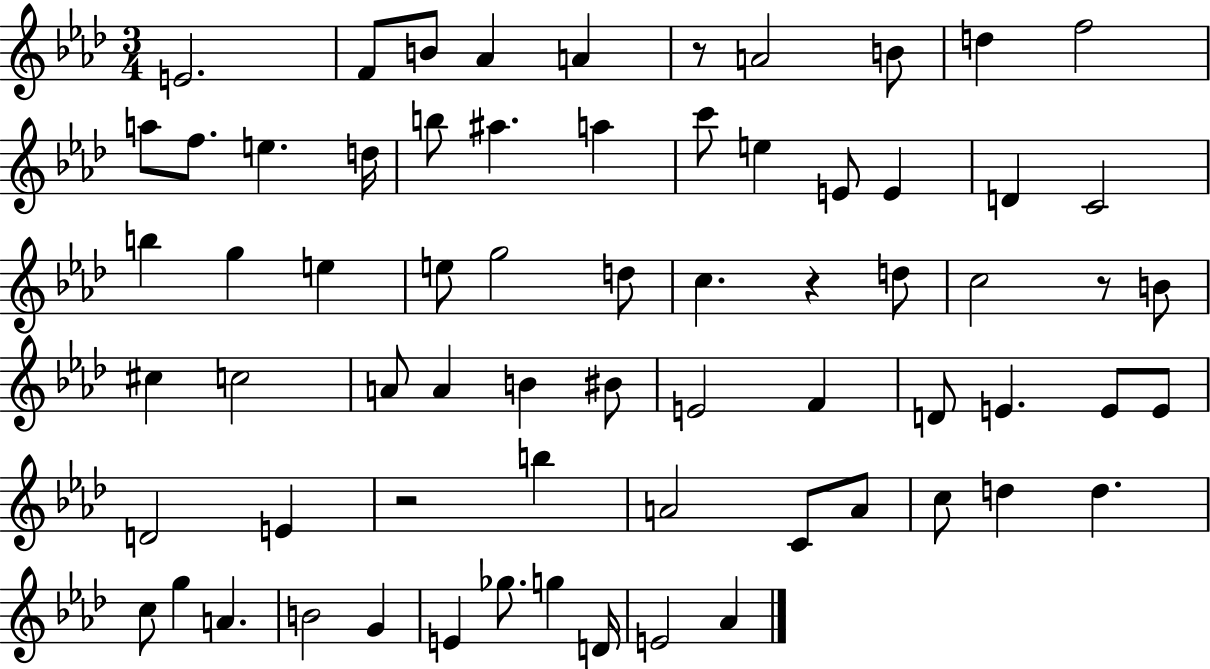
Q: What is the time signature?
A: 3/4